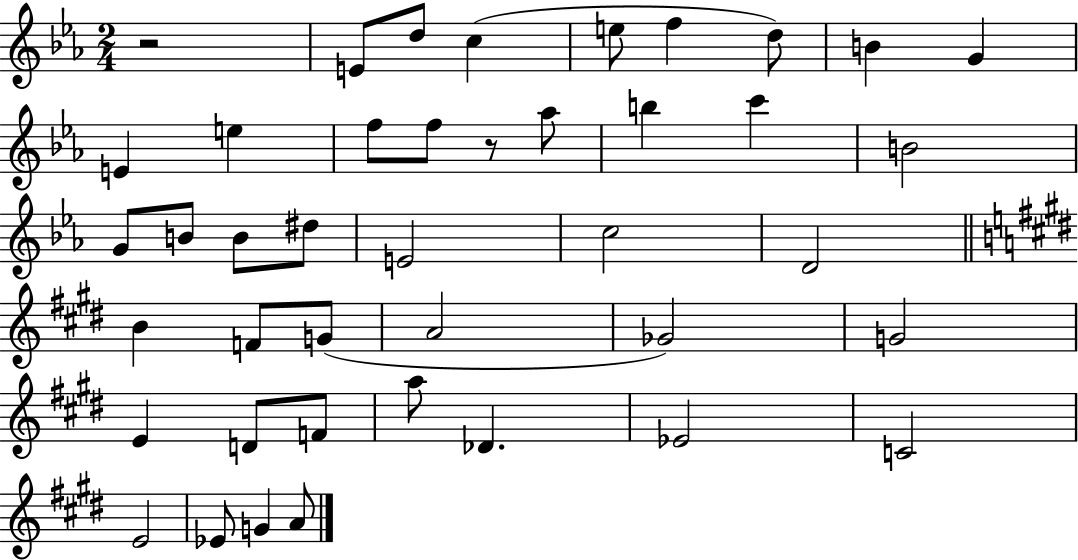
R/h E4/e D5/e C5/q E5/e F5/q D5/e B4/q G4/q E4/q E5/q F5/e F5/e R/e Ab5/e B5/q C6/q B4/h G4/e B4/e B4/e D#5/e E4/h C5/h D4/h B4/q F4/e G4/e A4/h Gb4/h G4/h E4/q D4/e F4/e A5/e Db4/q. Eb4/h C4/h E4/h Eb4/e G4/q A4/e